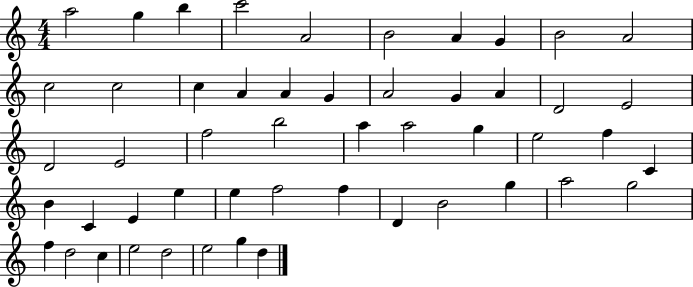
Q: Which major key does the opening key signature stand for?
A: C major